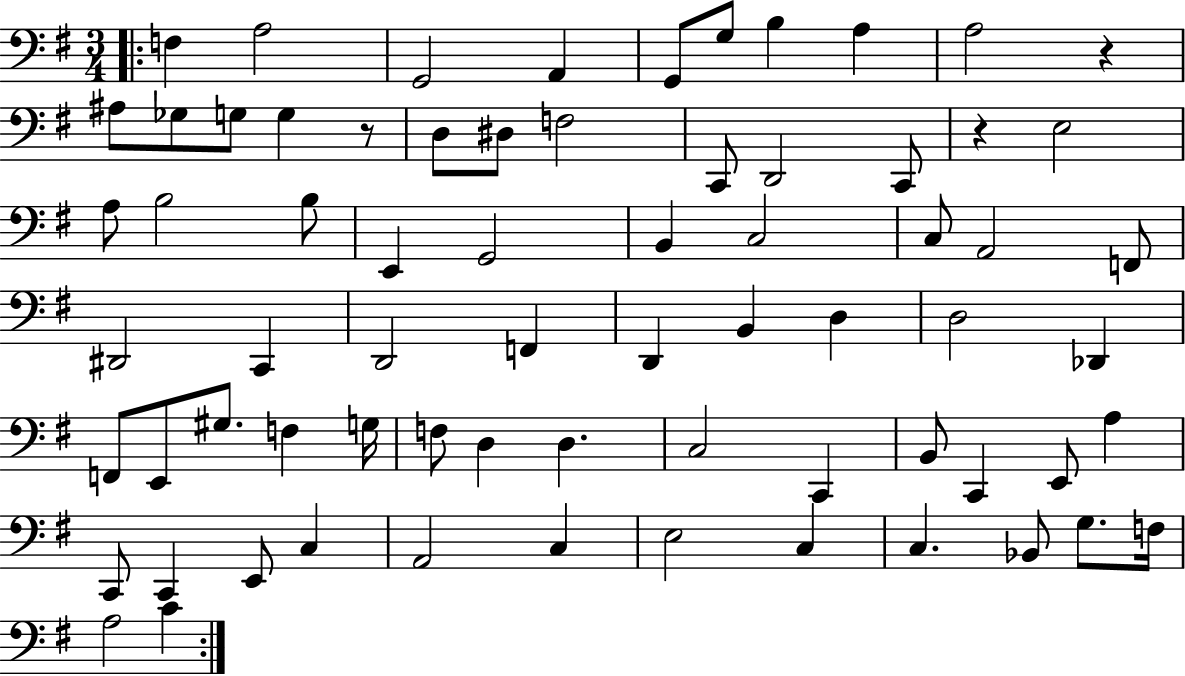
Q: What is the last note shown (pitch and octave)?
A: C4